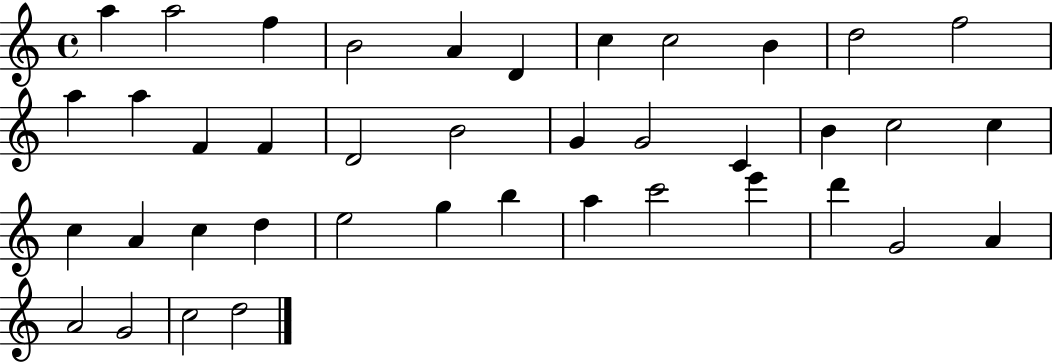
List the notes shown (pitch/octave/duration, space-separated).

A5/q A5/h F5/q B4/h A4/q D4/q C5/q C5/h B4/q D5/h F5/h A5/q A5/q F4/q F4/q D4/h B4/h G4/q G4/h C4/q B4/q C5/h C5/q C5/q A4/q C5/q D5/q E5/h G5/q B5/q A5/q C6/h E6/q D6/q G4/h A4/q A4/h G4/h C5/h D5/h